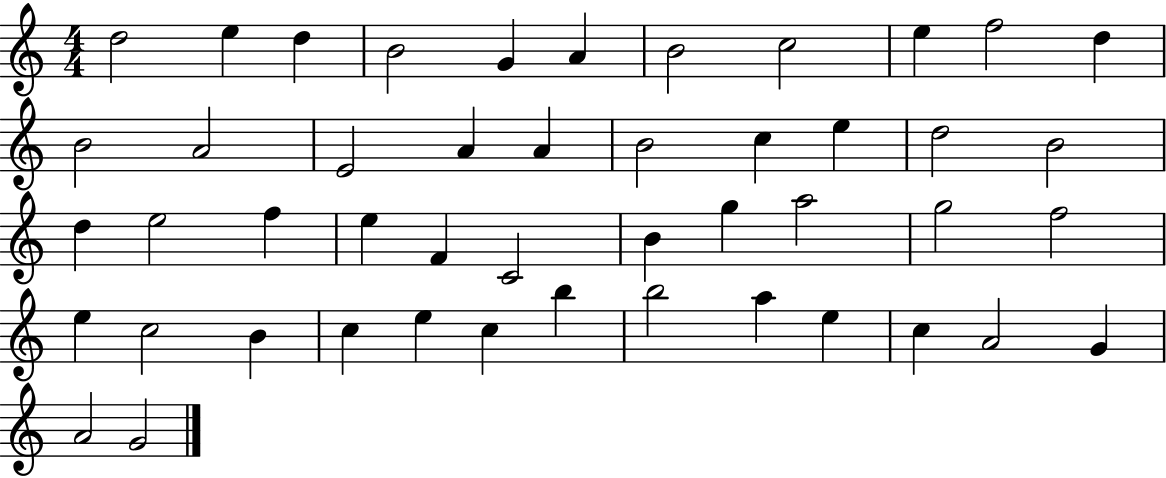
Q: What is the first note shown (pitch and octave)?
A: D5